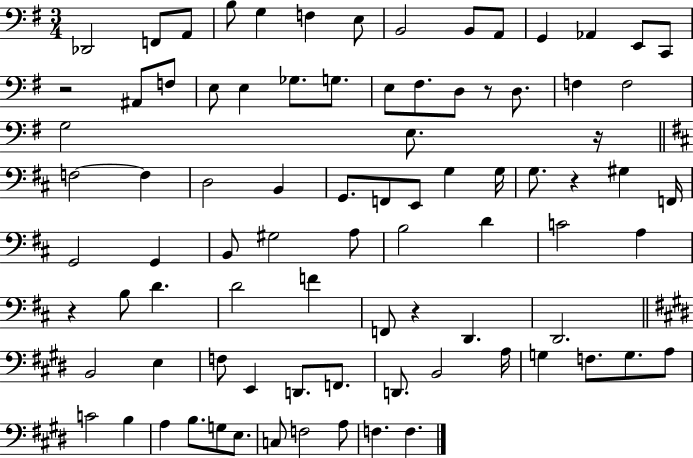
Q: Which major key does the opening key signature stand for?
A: G major